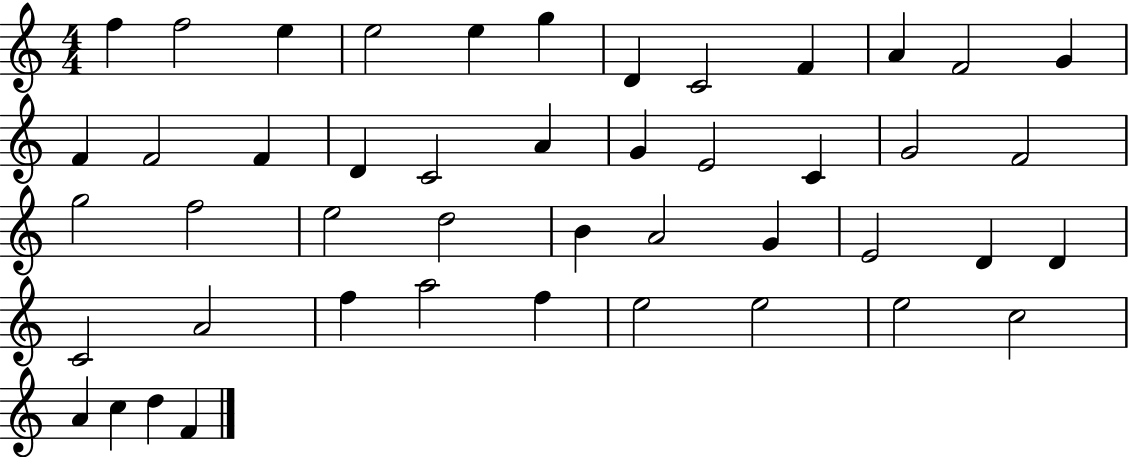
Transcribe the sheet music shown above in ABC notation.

X:1
T:
M:4/4
L:1/8
K:C
f2 f4 e2 | e4 e2 g2 | D2 C4 F2 | A2 F4 G2 |
F2 F4 F2 | D2 C4 A2 | G2 E4 C2 | G4 F4 |
g4 f4 | e4 d4 | B2 A4 G2 | E4 D2 D2 |
C4 A4 | f2 a4 f2 | e4 e4 | e4 c4 |
A2 c2 d2 F2 |]